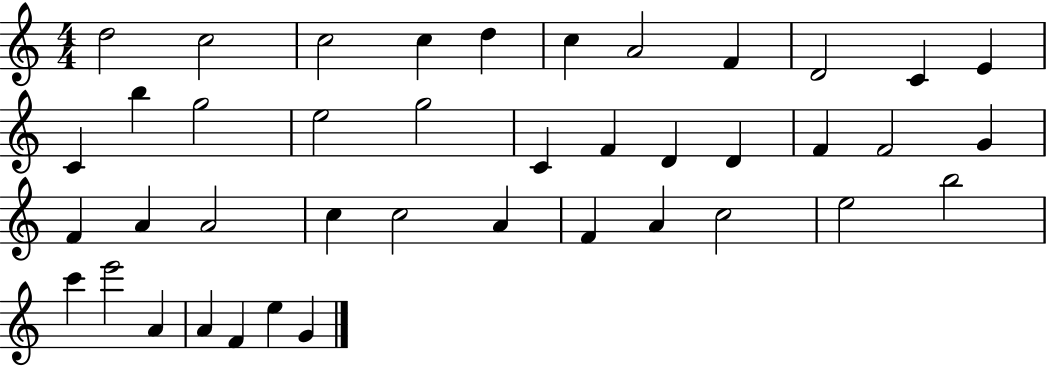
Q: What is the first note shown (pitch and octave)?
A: D5